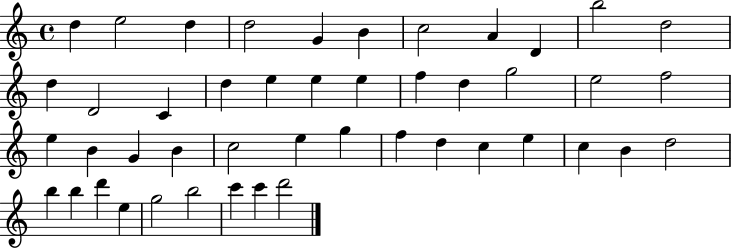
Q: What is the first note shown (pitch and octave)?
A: D5